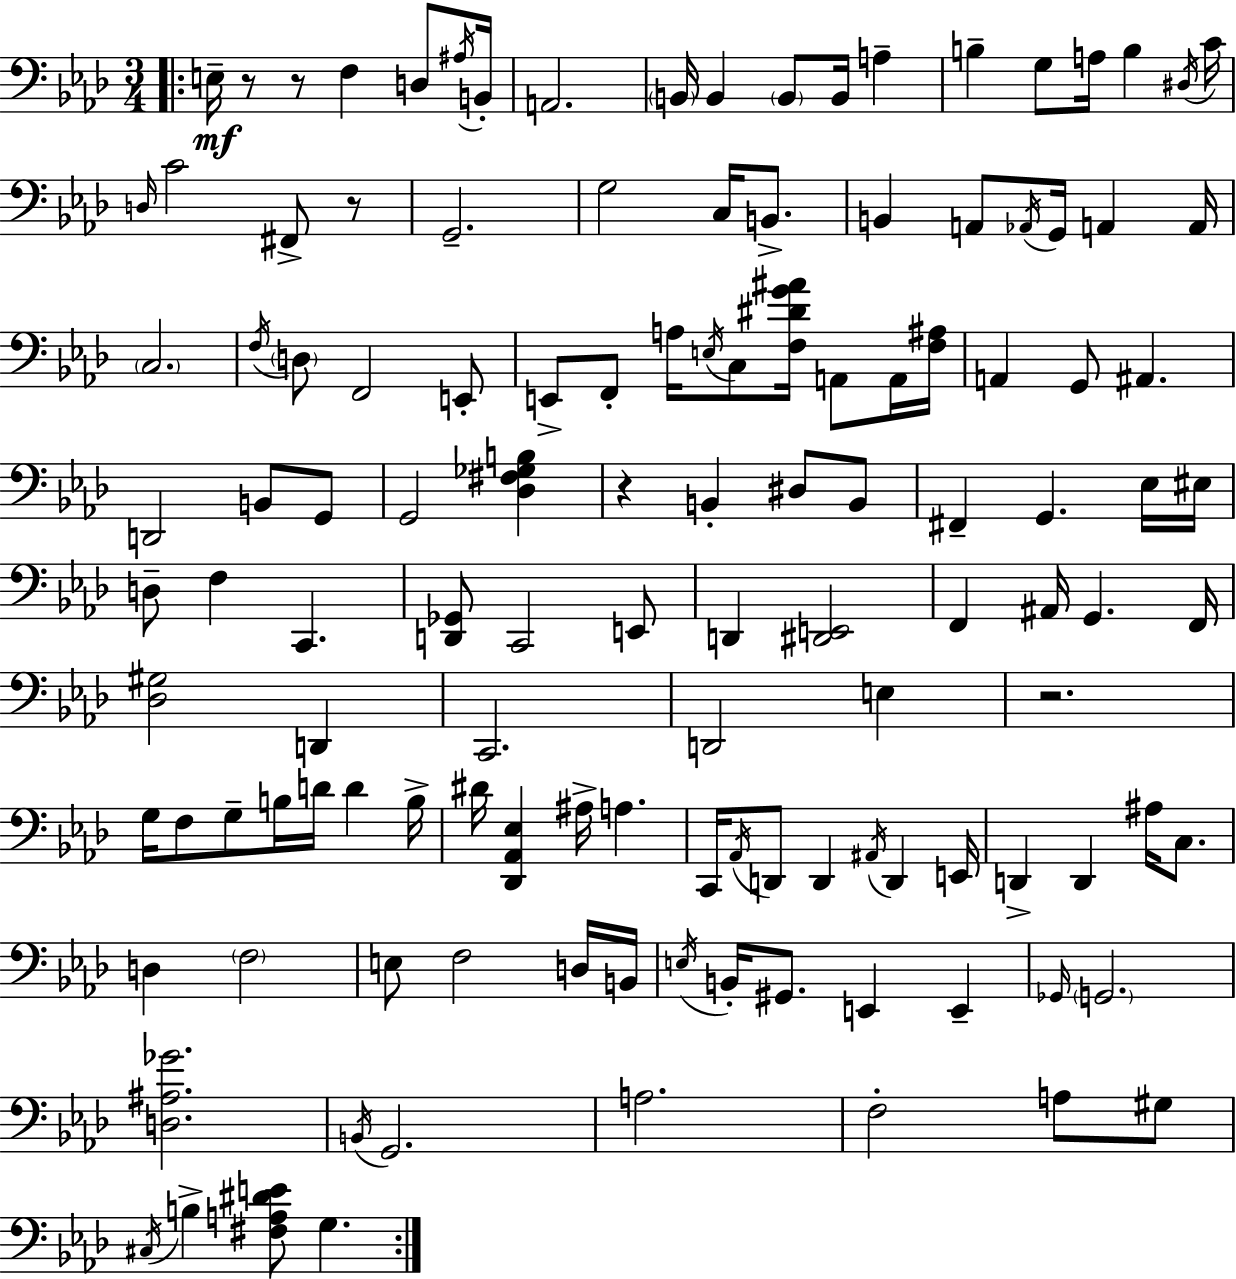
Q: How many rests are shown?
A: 5